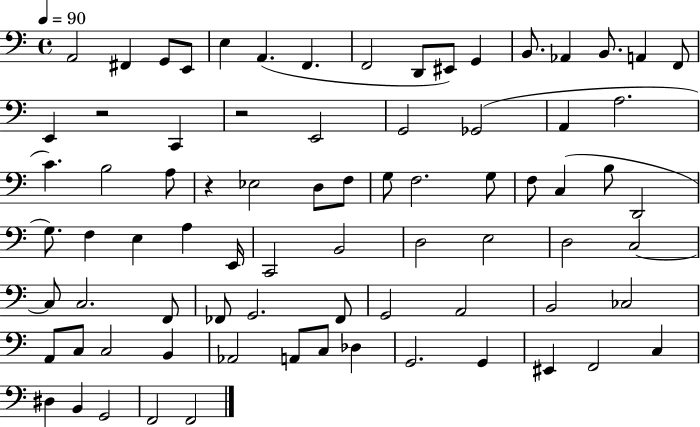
{
  \clef bass
  \time 4/4
  \defaultTimeSignature
  \key c \major
  \tempo 4 = 90
  a,2 fis,4 g,8 e,8 | e4 a,4.( f,4. | f,2 d,8 eis,8) g,4 | b,8. aes,4 b,8. a,4 f,8 | \break e,4 r2 c,4 | r2 e,2 | g,2 ges,2( | a,4 a2. | \break c'4.) b2 a8 | r4 ees2 d8 f8 | g8 f2. g8 | f8 c4( b8 d,2 | \break g8.) f4 e4 a4 e,16 | c,2 b,2 | d2 e2 | d2 c2~ | \break c8 c2. f,8 | fes,8 g,2. fes,8 | g,2 a,2 | b,2 ces2 | \break a,8 c8 c2 b,4 | aes,2 a,8 c8 des4 | g,2. g,4 | eis,4 f,2 c4 | \break dis4 b,4 g,2 | f,2 f,2 | \bar "|."
}